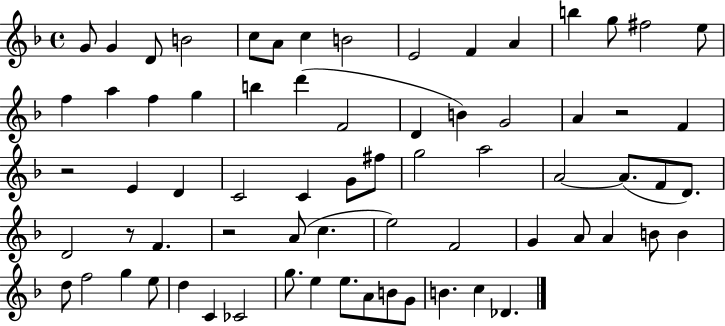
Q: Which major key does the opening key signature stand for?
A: F major